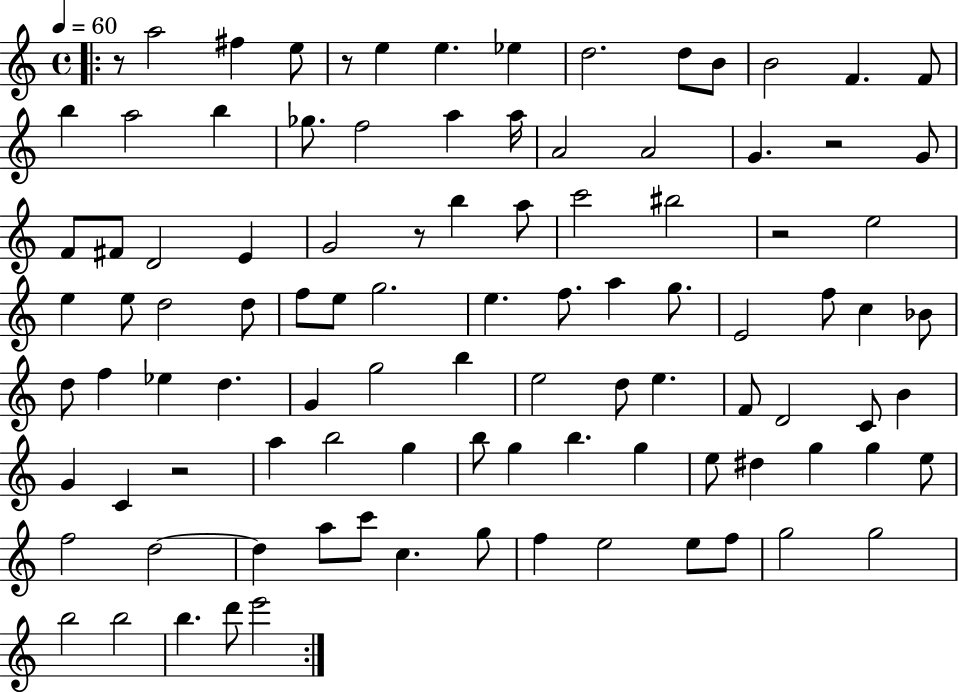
{
  \clef treble
  \time 4/4
  \defaultTimeSignature
  \key c \major
  \tempo 4 = 60
  \repeat volta 2 { \bar ".|:" r8 a''2 fis''4 e''8 | r8 e''4 e''4. ees''4 | d''2. d''8 b'8 | b'2 f'4. f'8 | \break b''4 a''2 b''4 | ges''8. f''2 a''4 a''16 | a'2 a'2 | g'4. r2 g'8 | \break f'8 fis'8 d'2 e'4 | g'2 r8 b''4 a''8 | c'''2 bis''2 | r2 e''2 | \break e''4 e''8 d''2 d''8 | f''8 e''8 g''2. | e''4. f''8. a''4 g''8. | e'2 f''8 c''4 bes'8 | \break d''8 f''4 ees''4 d''4. | g'4 g''2 b''4 | e''2 d''8 e''4. | f'8 d'2 c'8 b'4 | \break g'4 c'4 r2 | a''4 b''2 g''4 | b''8 g''4 b''4. g''4 | e''8 dis''4 g''4 g''4 e''8 | \break f''2 d''2~ | d''4 a''8 c'''8 c''4. g''8 | f''4 e''2 e''8 f''8 | g''2 g''2 | \break b''2 b''2 | b''4. d'''8 e'''2 | }
}